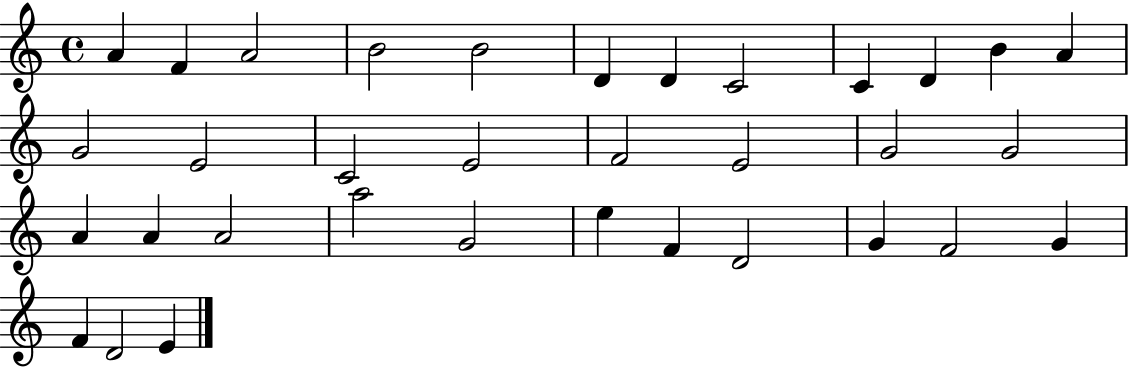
{
  \clef treble
  \time 4/4
  \defaultTimeSignature
  \key c \major
  a'4 f'4 a'2 | b'2 b'2 | d'4 d'4 c'2 | c'4 d'4 b'4 a'4 | \break g'2 e'2 | c'2 e'2 | f'2 e'2 | g'2 g'2 | \break a'4 a'4 a'2 | a''2 g'2 | e''4 f'4 d'2 | g'4 f'2 g'4 | \break f'4 d'2 e'4 | \bar "|."
}